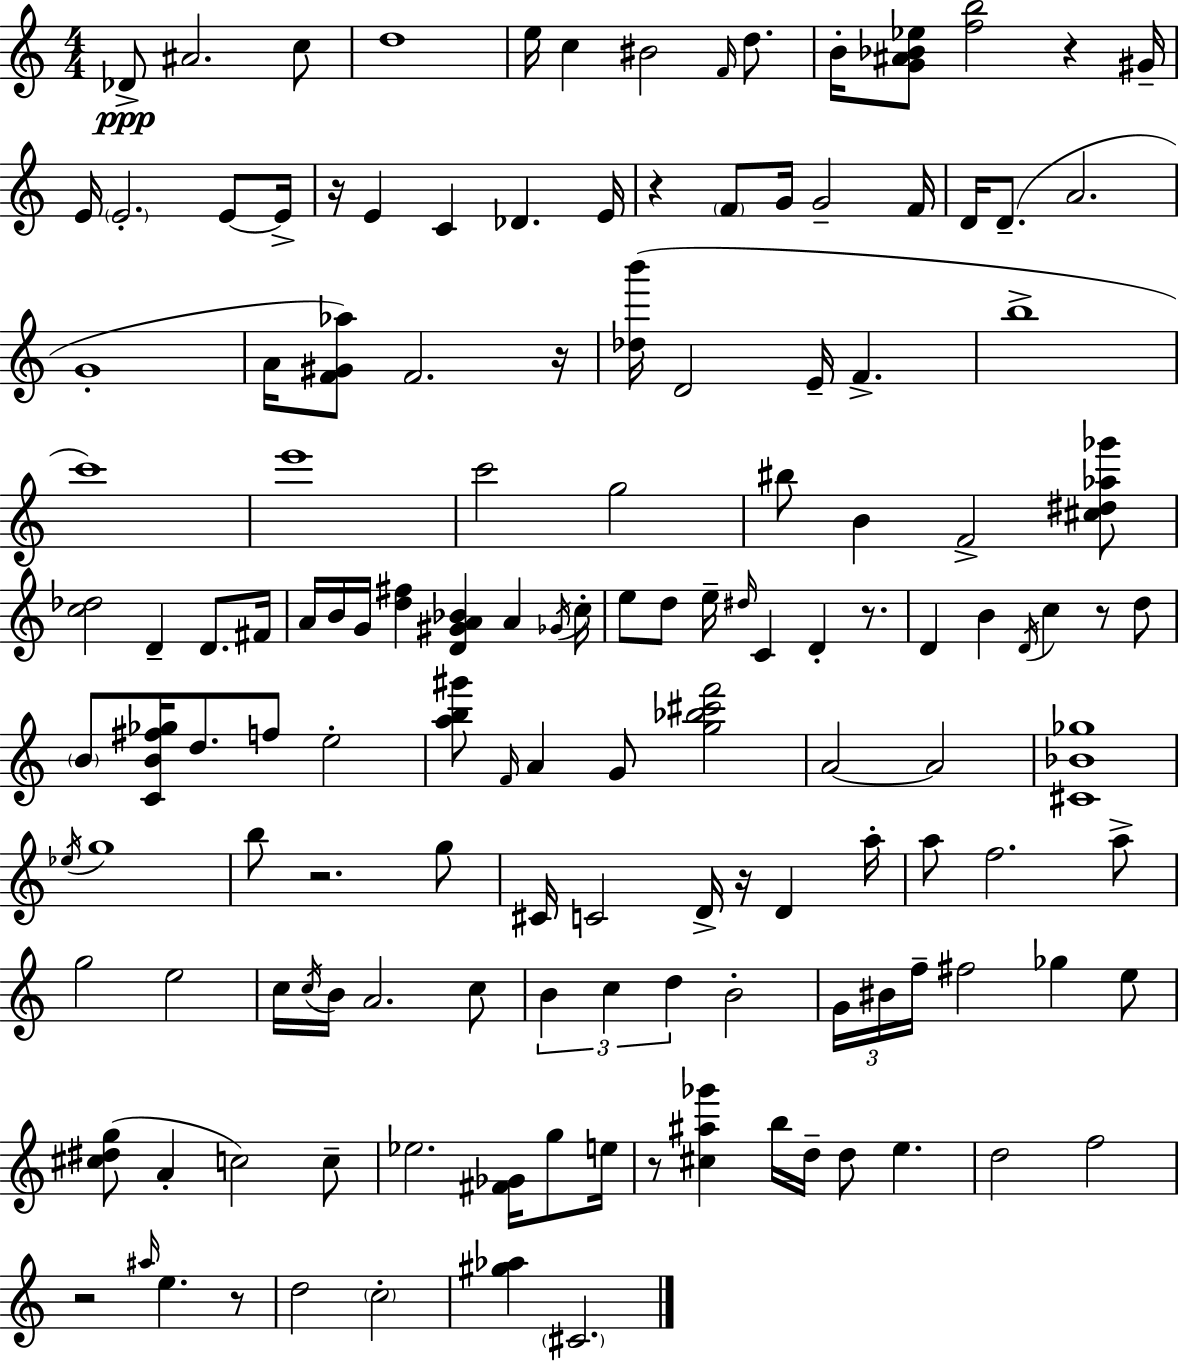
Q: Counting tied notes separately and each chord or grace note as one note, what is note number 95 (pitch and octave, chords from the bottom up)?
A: E5